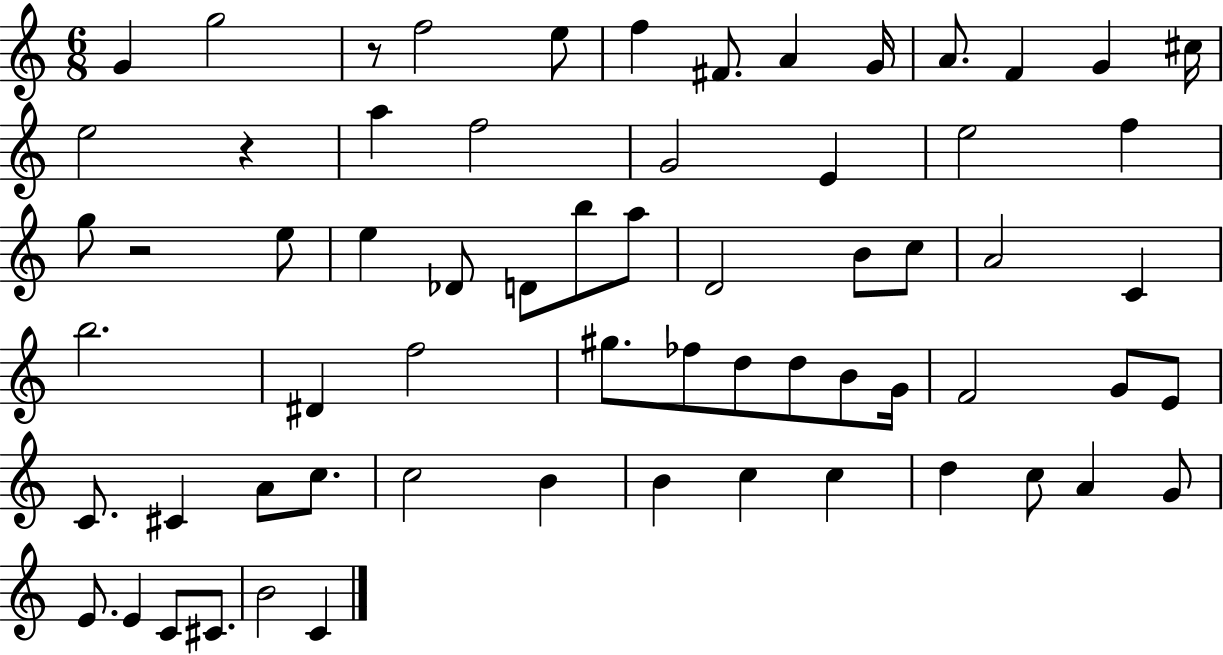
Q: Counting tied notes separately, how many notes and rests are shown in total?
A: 65